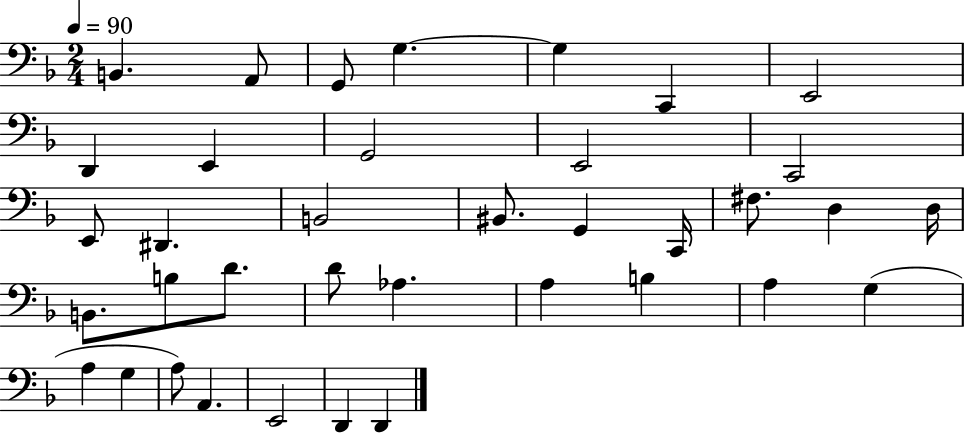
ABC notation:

X:1
T:
M:2/4
L:1/8
Q:1/4=90
K:F clef=bass
=B,,3 A,, | G,, G,3- | G,2 C,,2 | E,,4 |
D,,2 E,,2 | G,,4 | E,,4 | C,,4 |
E,, ^D,,3 | =B,,4 | ^B,,3/2 G,,2 C,,/2 | ^F,3/2 D,2 D,/2 |
=B,,3/2 =B, D3/2 | D _A,3 | A,2 =B,2 | A,2 (G,2 |
A,2 G,2 | A,) A,,3 | E,,4 | D,,2 D,,2 |]